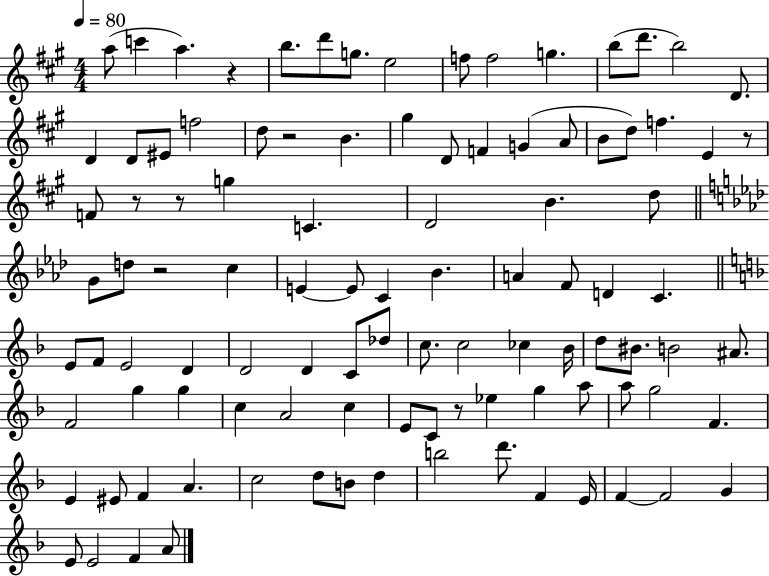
A5/e C6/q A5/q. R/q B5/e. D6/e G5/e. E5/h F5/e F5/h G5/q. B5/e D6/e. B5/h D4/e. D4/q D4/e E#4/e F5/h D5/e R/h B4/q. G#5/q D4/e F4/q G4/q A4/e B4/e D5/e F5/q. E4/q R/e F4/e R/e R/e G5/q C4/q. D4/h B4/q. D5/e G4/e D5/e R/h C5/q E4/q E4/e C4/q Bb4/q. A4/q F4/e D4/q C4/q. E4/e F4/e E4/h D4/q D4/h D4/q C4/e Db5/e C5/e. C5/h Cb5/q Bb4/s D5/e B#4/e. B4/h A#4/e. F4/h G5/q G5/q C5/q A4/h C5/q E4/e C4/e R/e Eb5/q G5/q A5/e A5/e G5/h F4/q. E4/q E#4/e F4/q A4/q. C5/h D5/e B4/e D5/q B5/h D6/e. F4/q E4/s F4/q F4/h G4/q E4/e E4/h F4/q A4/e